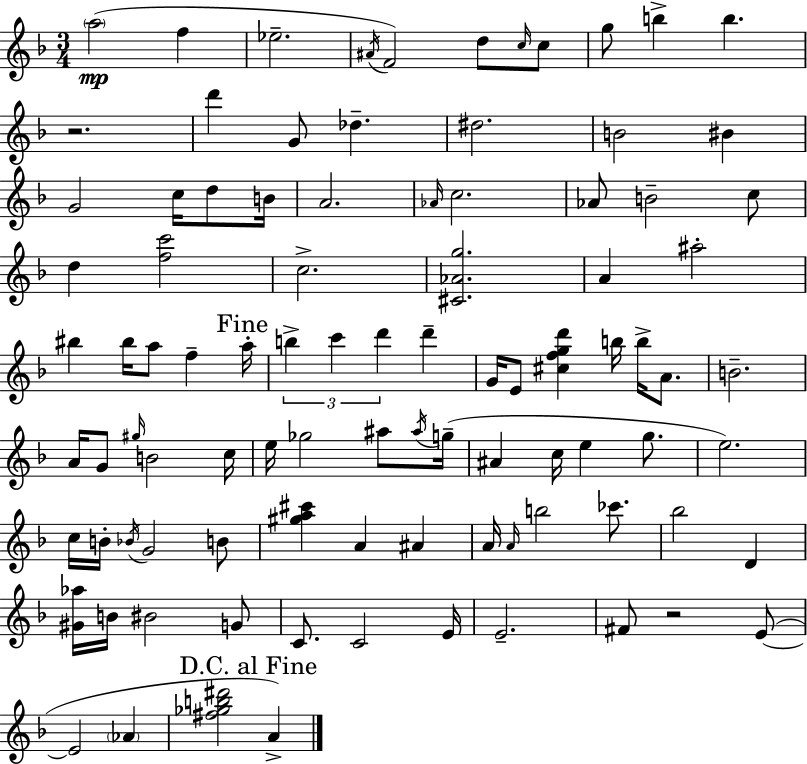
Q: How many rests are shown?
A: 2